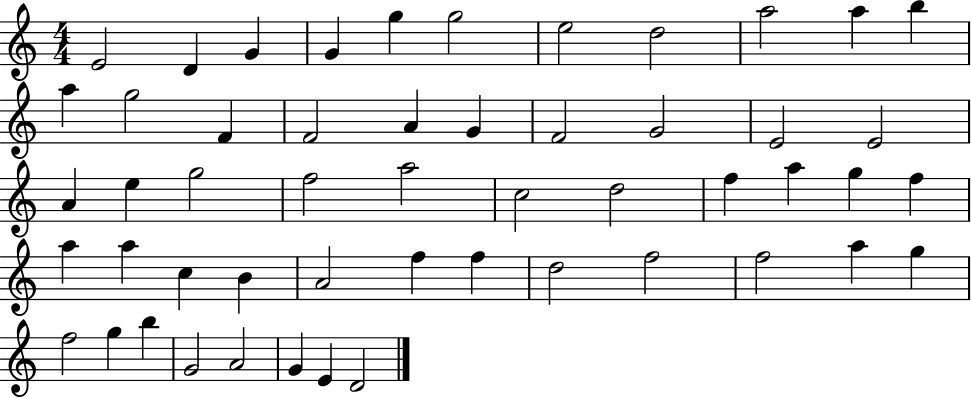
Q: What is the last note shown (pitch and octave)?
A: D4